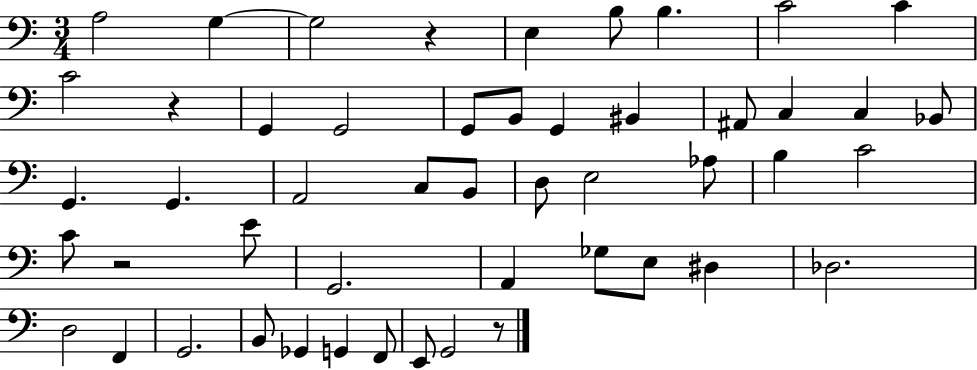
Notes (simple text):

A3/h G3/q G3/h R/q E3/q B3/e B3/q. C4/h C4/q C4/h R/q G2/q G2/h G2/e B2/e G2/q B#2/q A#2/e C3/q C3/q Bb2/e G2/q. G2/q. A2/h C3/e B2/e D3/e E3/h Ab3/e B3/q C4/h C4/e R/h E4/e G2/h. A2/q Gb3/e E3/e D#3/q Db3/h. D3/h F2/q G2/h. B2/e Gb2/q G2/q F2/e E2/e G2/h R/e